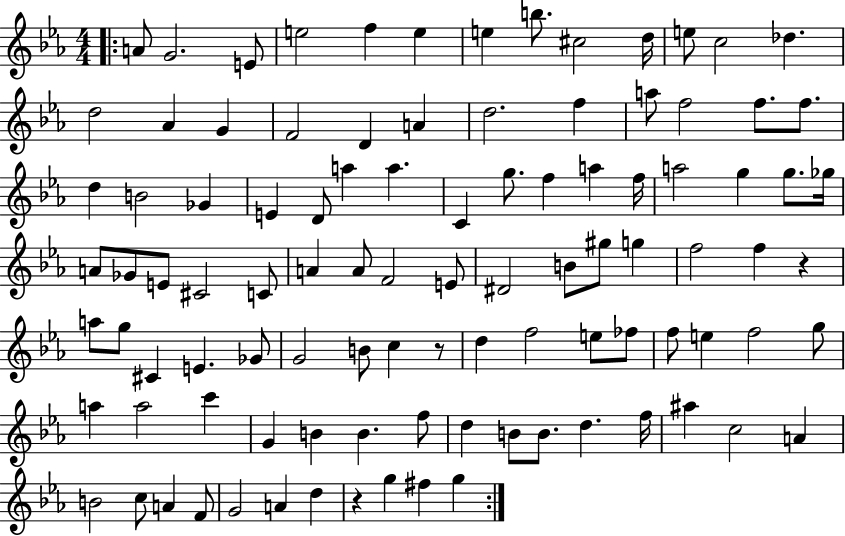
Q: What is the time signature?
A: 4/4